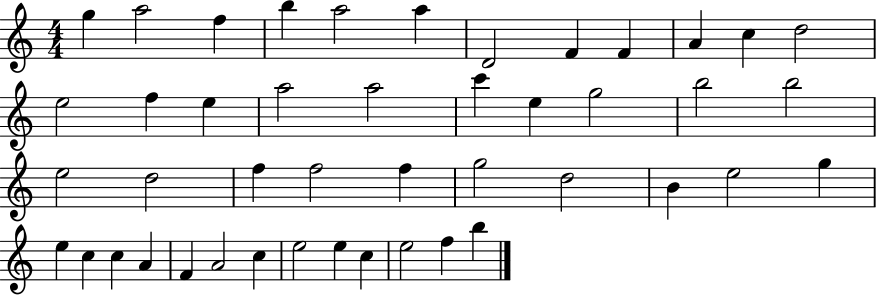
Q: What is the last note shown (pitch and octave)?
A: B5